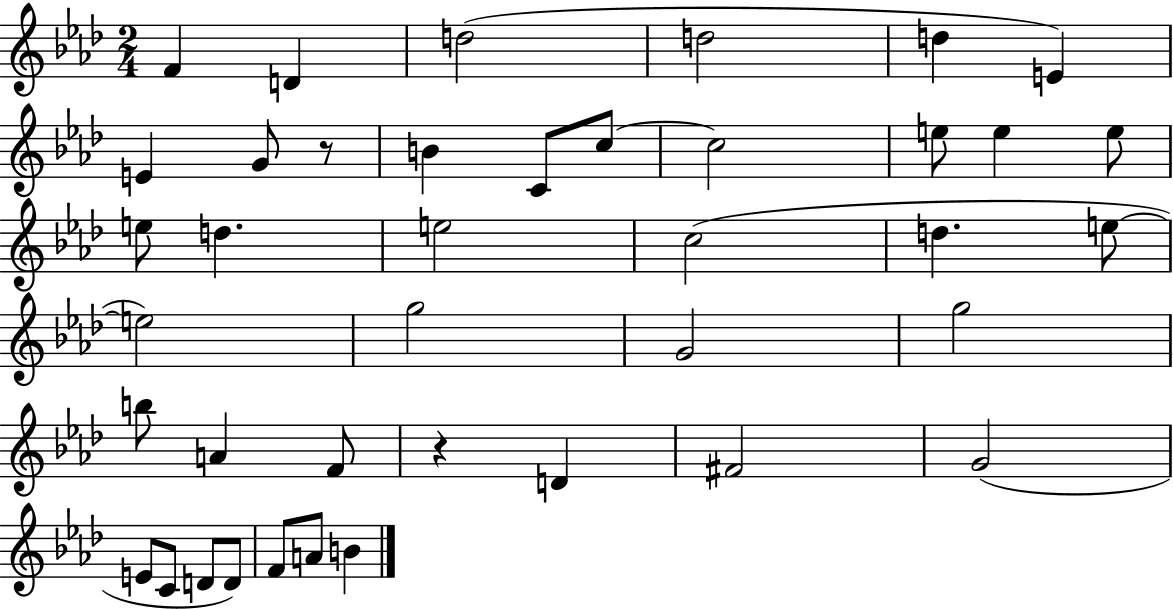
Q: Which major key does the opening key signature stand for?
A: Ab major